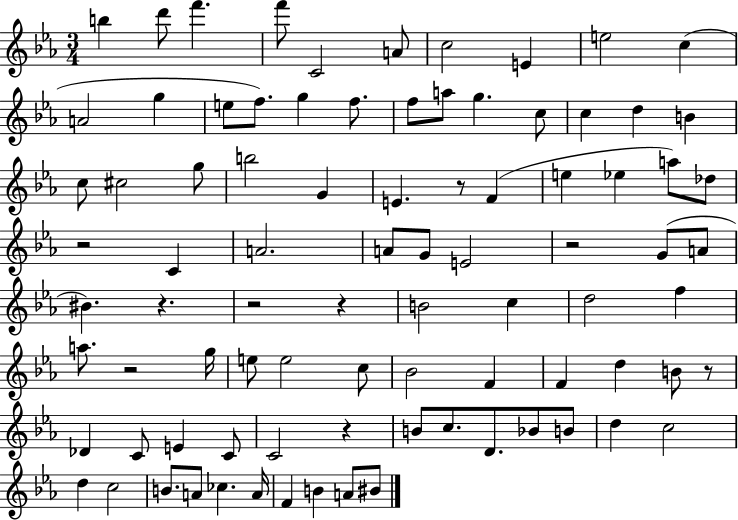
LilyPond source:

{
  \clef treble
  \numericTimeSignature
  \time 3/4
  \key ees \major
  b''4 d'''8 f'''4. | f'''8 c'2 a'8 | c''2 e'4 | e''2 c''4( | \break a'2 g''4 | e''8 f''8.) g''4 f''8. | f''8 a''8 g''4. c''8 | c''4 d''4 b'4 | \break c''8 cis''2 g''8 | b''2 g'4 | e'4. r8 f'4( | e''4 ees''4 a''8) des''8 | \break r2 c'4 | a'2. | a'8 g'8 e'2 | r2 g'8( a'8 | \break bis'4.) r4. | r2 r4 | b'2 c''4 | d''2 f''4 | \break a''8. r2 g''16 | e''8 e''2 c''8 | bes'2 f'4 | f'4 d''4 b'8 r8 | \break des'4 c'8 e'4 c'8 | c'2 r4 | b'8 c''8. d'8. bes'8 b'8 | d''4 c''2 | \break d''4 c''2 | b'8. a'8 ces''4. a'16 | f'4 b'4 a'8 bis'8 | \bar "|."
}